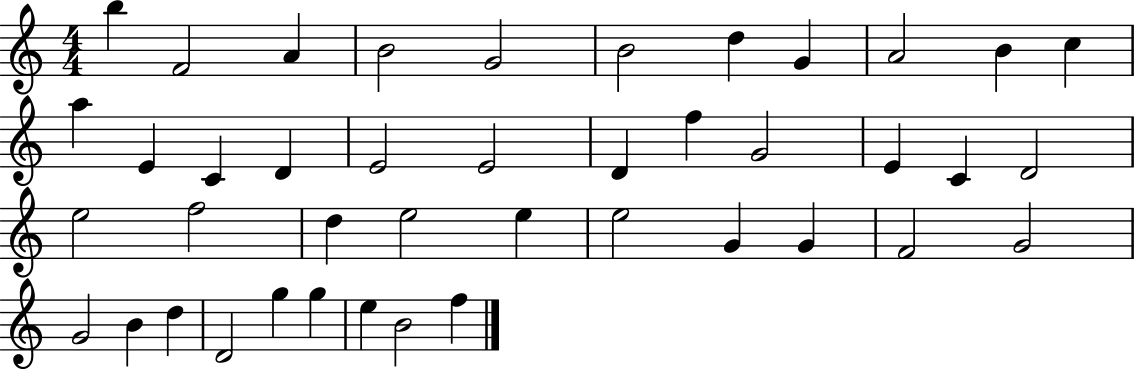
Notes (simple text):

B5/q F4/h A4/q B4/h G4/h B4/h D5/q G4/q A4/h B4/q C5/q A5/q E4/q C4/q D4/q E4/h E4/h D4/q F5/q G4/h E4/q C4/q D4/h E5/h F5/h D5/q E5/h E5/q E5/h G4/q G4/q F4/h G4/h G4/h B4/q D5/q D4/h G5/q G5/q E5/q B4/h F5/q